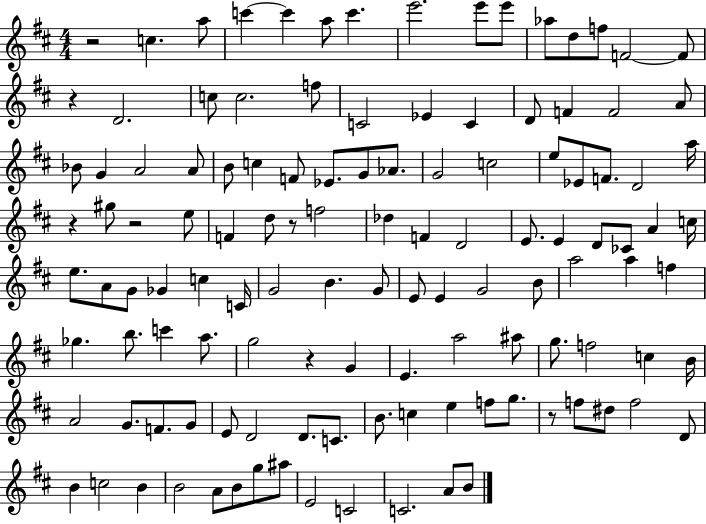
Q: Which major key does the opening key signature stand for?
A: D major